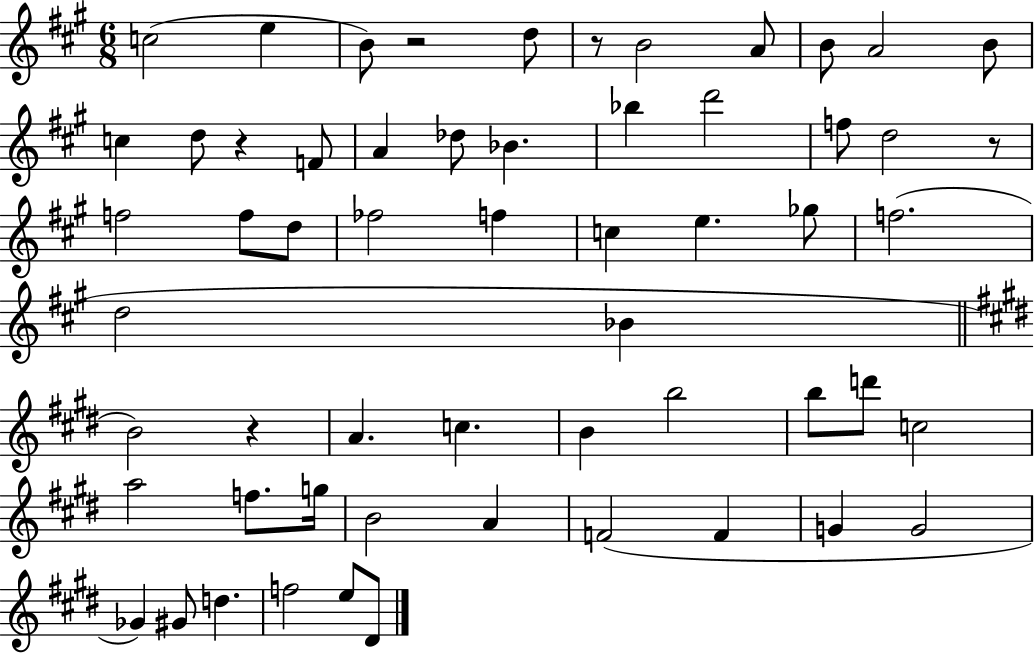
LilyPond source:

{
  \clef treble
  \numericTimeSignature
  \time 6/8
  \key a \major
  c''2( e''4 | b'8) r2 d''8 | r8 b'2 a'8 | b'8 a'2 b'8 | \break c''4 d''8 r4 f'8 | a'4 des''8 bes'4. | bes''4 d'''2 | f''8 d''2 r8 | \break f''2 f''8 d''8 | fes''2 f''4 | c''4 e''4. ges''8 | f''2.( | \break d''2 bes'4 | \bar "||" \break \key e \major b'2) r4 | a'4. c''4. | b'4 b''2 | b''8 d'''8 c''2 | \break a''2 f''8. g''16 | b'2 a'4 | f'2( f'4 | g'4 g'2 | \break ges'4) gis'8 d''4. | f''2 e''8 dis'8 | \bar "|."
}